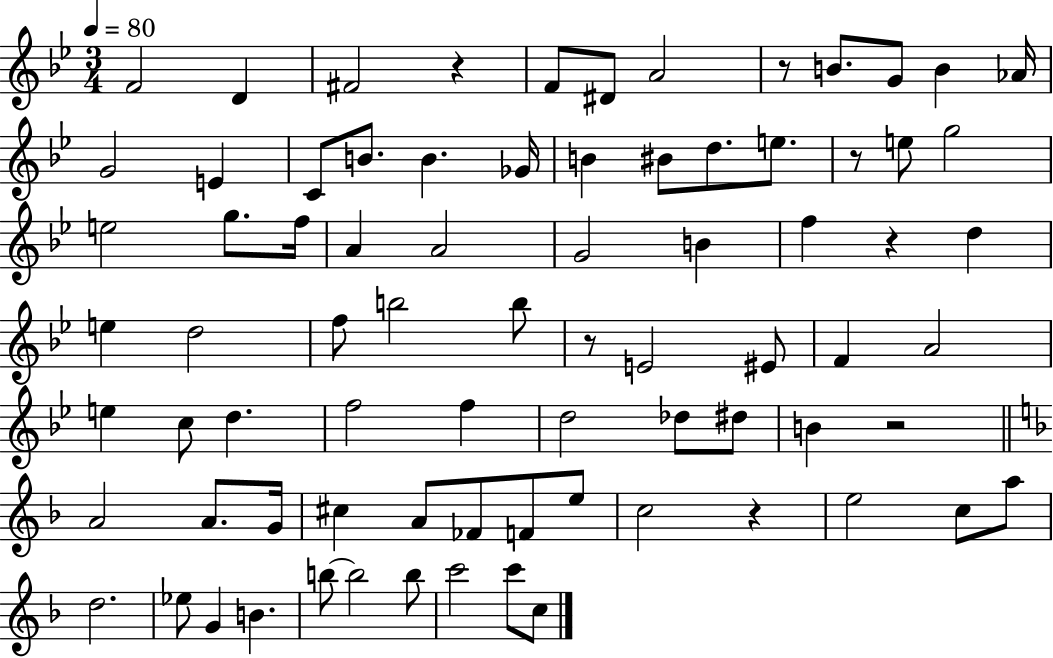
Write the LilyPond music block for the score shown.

{
  \clef treble
  \numericTimeSignature
  \time 3/4
  \key bes \major
  \tempo 4 = 80
  f'2 d'4 | fis'2 r4 | f'8 dis'8 a'2 | r8 b'8. g'8 b'4 aes'16 | \break g'2 e'4 | c'8 b'8. b'4. ges'16 | b'4 bis'8 d''8. e''8. | r8 e''8 g''2 | \break e''2 g''8. f''16 | a'4 a'2 | g'2 b'4 | f''4 r4 d''4 | \break e''4 d''2 | f''8 b''2 b''8 | r8 e'2 eis'8 | f'4 a'2 | \break e''4 c''8 d''4. | f''2 f''4 | d''2 des''8 dis''8 | b'4 r2 | \break \bar "||" \break \key d \minor a'2 a'8. g'16 | cis''4 a'8 fes'8 f'8 e''8 | c''2 r4 | e''2 c''8 a''8 | \break d''2. | ees''8 g'4 b'4. | b''8~ b''2 b''8 | c'''2 c'''8 c''8 | \break \bar "|."
}